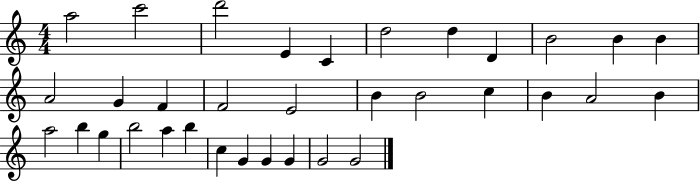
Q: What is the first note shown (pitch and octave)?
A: A5